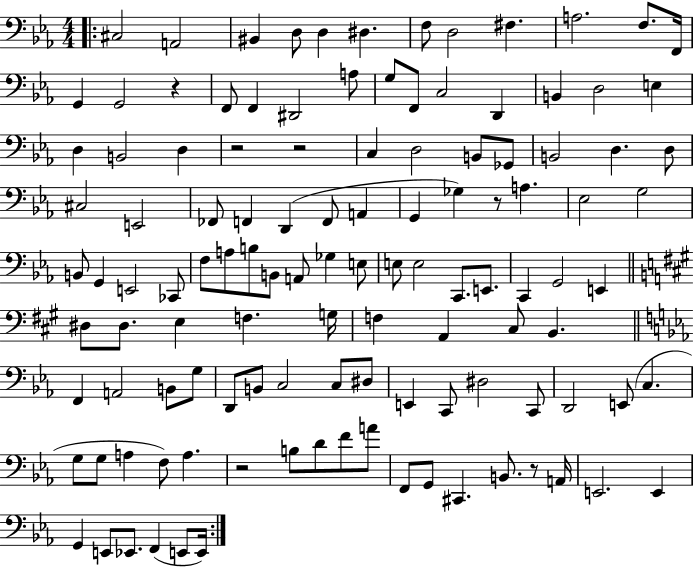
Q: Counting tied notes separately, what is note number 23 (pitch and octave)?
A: B2